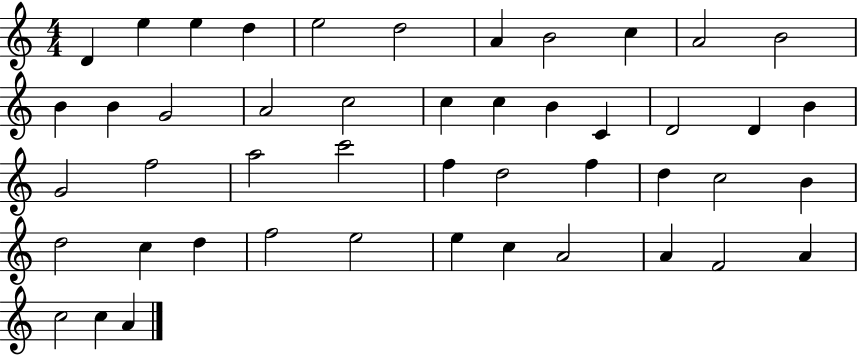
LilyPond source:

{
  \clef treble
  \numericTimeSignature
  \time 4/4
  \key c \major
  d'4 e''4 e''4 d''4 | e''2 d''2 | a'4 b'2 c''4 | a'2 b'2 | \break b'4 b'4 g'2 | a'2 c''2 | c''4 c''4 b'4 c'4 | d'2 d'4 b'4 | \break g'2 f''2 | a''2 c'''2 | f''4 d''2 f''4 | d''4 c''2 b'4 | \break d''2 c''4 d''4 | f''2 e''2 | e''4 c''4 a'2 | a'4 f'2 a'4 | \break c''2 c''4 a'4 | \bar "|."
}